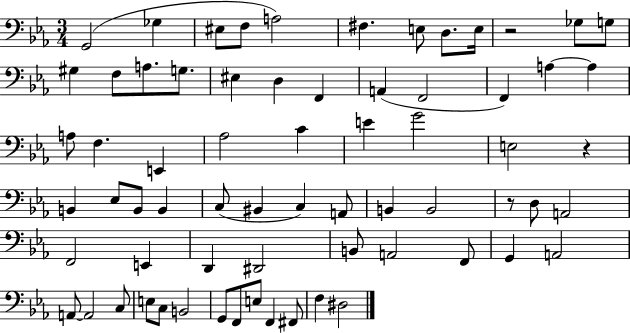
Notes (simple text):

G2/h Gb3/q E#3/e F3/e A3/h F#3/q. E3/e D3/e. E3/s R/h Gb3/e G3/e G#3/q F3/e A3/e. G3/e. E#3/q D3/q F2/q A2/q F2/h F2/q A3/q A3/q A3/e F3/q. E2/q Ab3/h C4/q E4/q G4/h E3/h R/q B2/q Eb3/e B2/e B2/q C3/e B#2/q C3/q A2/e B2/q B2/h R/e D3/e A2/h F2/h E2/q D2/q D#2/h B2/e A2/h F2/e G2/q A2/h A2/e A2/h C3/e E3/e C3/e B2/h G2/e F2/e E3/e F2/q F#2/e F3/q D#3/h